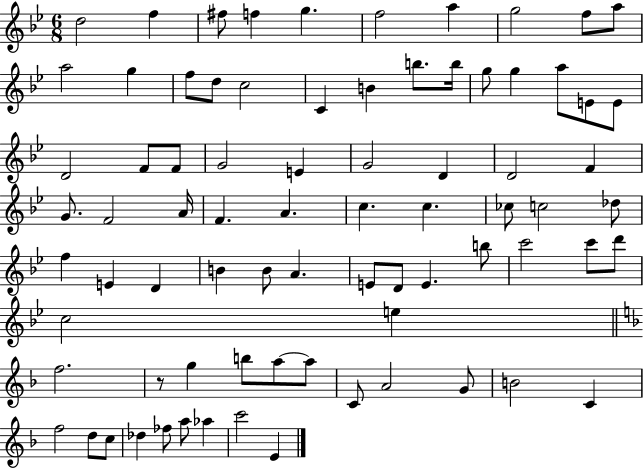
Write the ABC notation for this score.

X:1
T:
M:6/8
L:1/8
K:Bb
d4 f2 | ^f =f2 g3 | f4 a2 | g4 f a |
a4 g2 | f d c4 | C2 =B2 =b3/2 =b/2 | g g2 a =E =E |
D4 F F | G4 =E2 | G4 D2 | D4 F2 |
G3/2 F4 A/2 | F3 A3 | c3 c3 | _c =c4 _d |
f2 =E2 D2 | =B2 =B A3 | =E D =E3 =b | c'4 c' d' |
c4 =e2 ||
K:F
f6 | z g2 =b a- a | C A4 G | =B4 C2 |
f4 d c | _d2 _f a _a2 | c'4 E2 |]